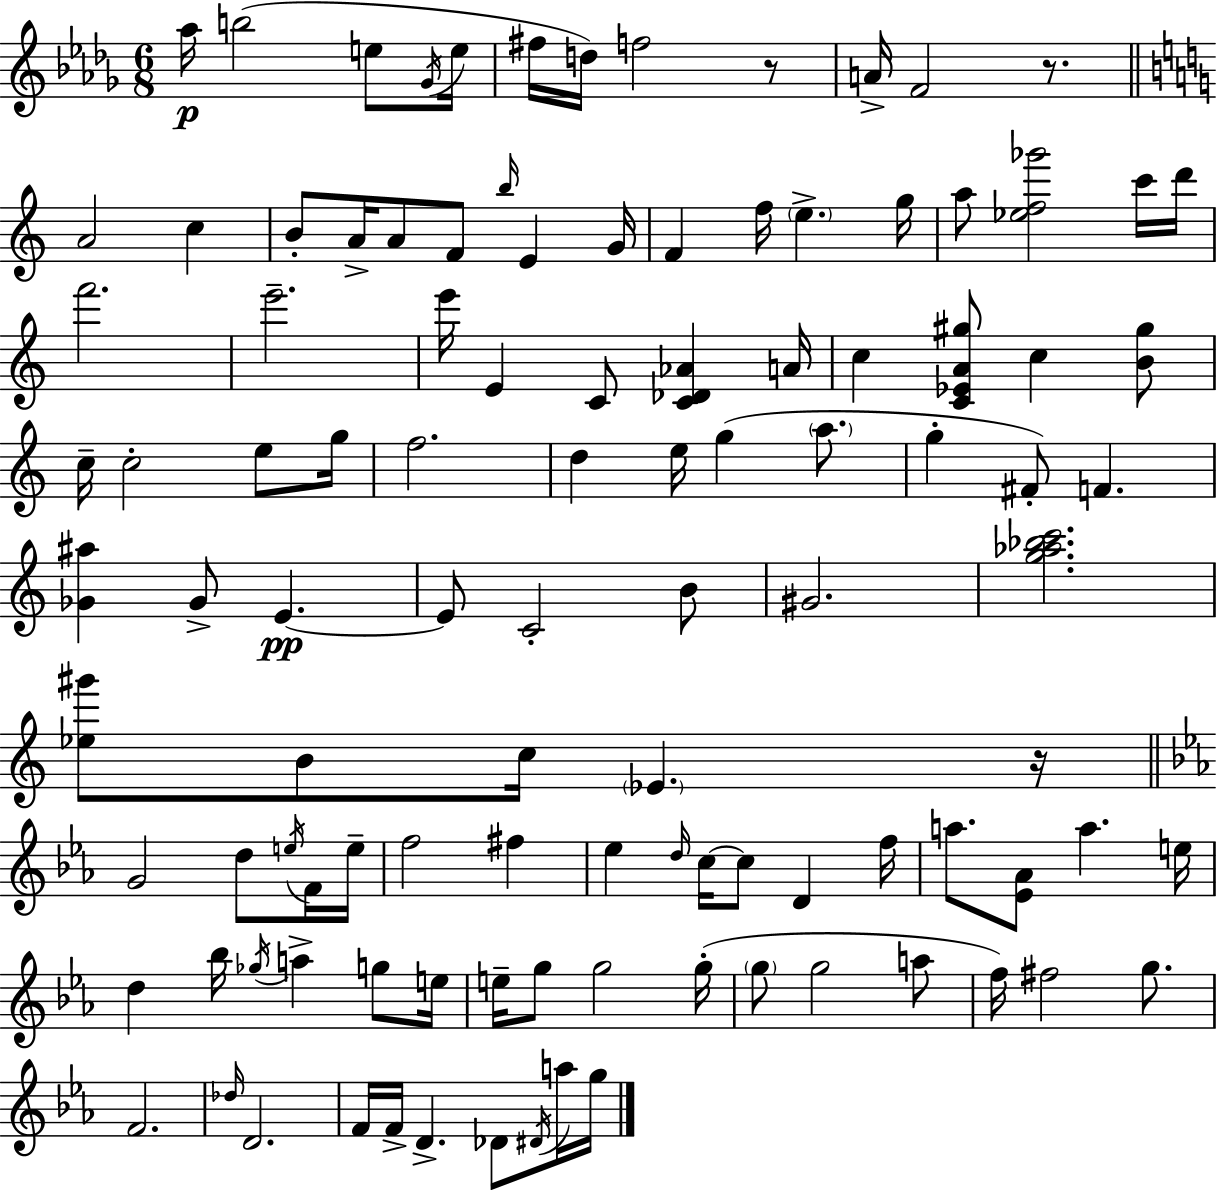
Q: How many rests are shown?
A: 3